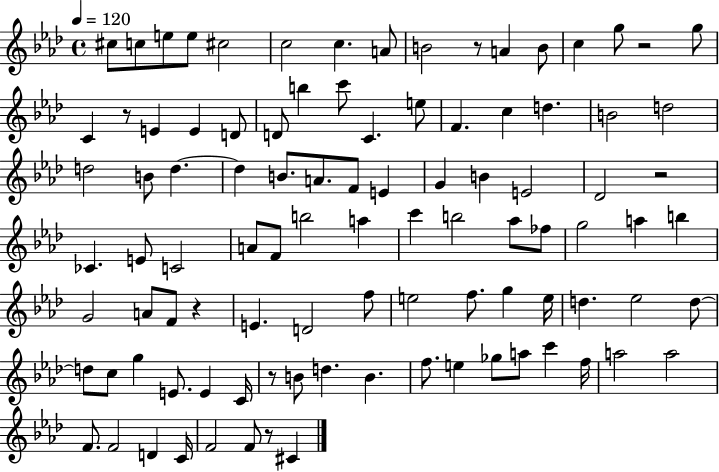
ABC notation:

X:1
T:
M:C
L:1/8
Q:1/4=120
K:Ab
^c =c =e =e ^c4 | c4 c3 =A | =B4 z =A2 =B | c2 g z4 g |
C2 z =E2 =E2 =D | =D =b2 c' C3 =e | F3 c2 =d3 | =B4 =d4 |
=d4 =B =d3- | =d2 =B3/2 =A3/2 F =E2 | G2 =B2 =E4 | D4 z4 |
_C3 =E =C4 | =A F =b4 =a2 | c'2 =b4 a _f | g4 =a2 =b2 |
G4 =A F z2 | =E3 =D4 f | =e4 f3/2 g2 =e/2 | =d3 e4 =d- |
=d c g2 =E3/2 =E2 C/2 | z =B =d3 =B3 | f3/2 =e2 _g =a c'2 f/2 | =a4 =a4 |
F3/2 F4 =D2 C/2 | F4 F z ^C2 |]